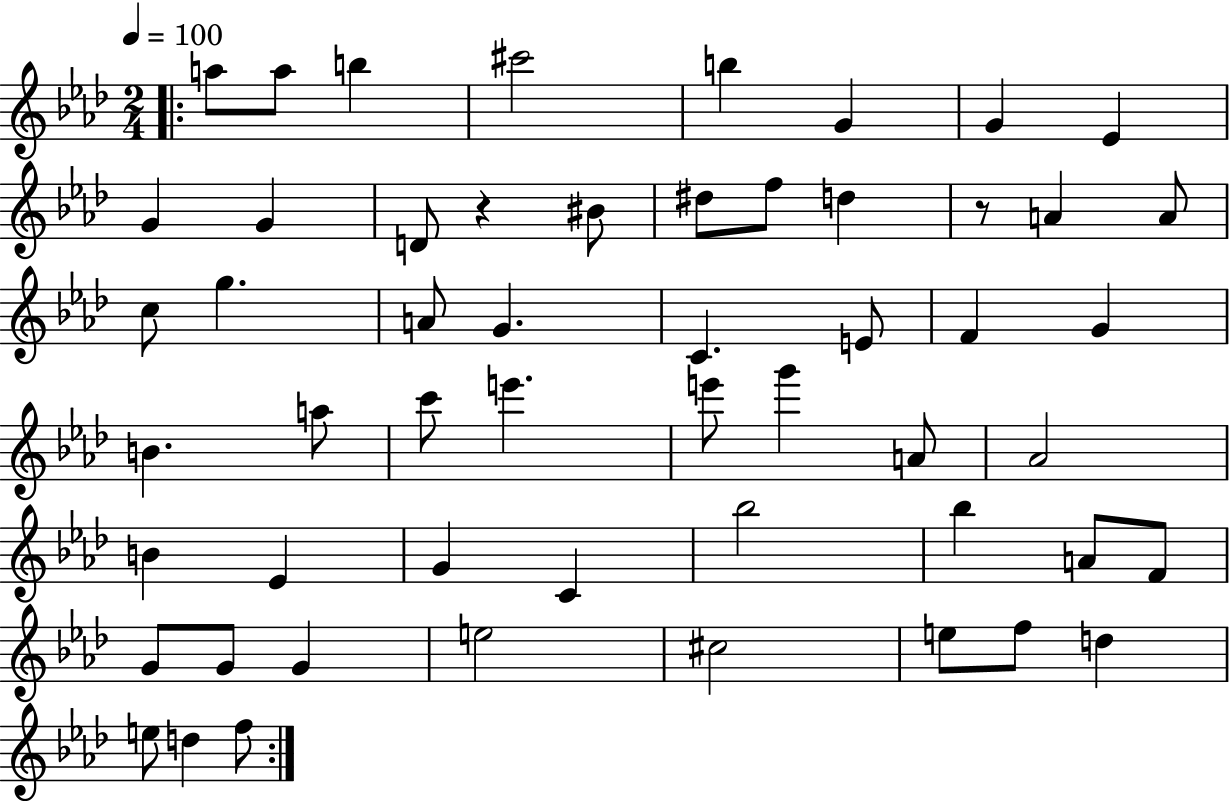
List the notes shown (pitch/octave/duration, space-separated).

A5/e A5/e B5/q C#6/h B5/q G4/q G4/q Eb4/q G4/q G4/q D4/e R/q B#4/e D#5/e F5/e D5/q R/e A4/q A4/e C5/e G5/q. A4/e G4/q. C4/q. E4/e F4/q G4/q B4/q. A5/e C6/e E6/q. E6/e G6/q A4/e Ab4/h B4/q Eb4/q G4/q C4/q Bb5/h Bb5/q A4/e F4/e G4/e G4/e G4/q E5/h C#5/h E5/e F5/e D5/q E5/e D5/q F5/e